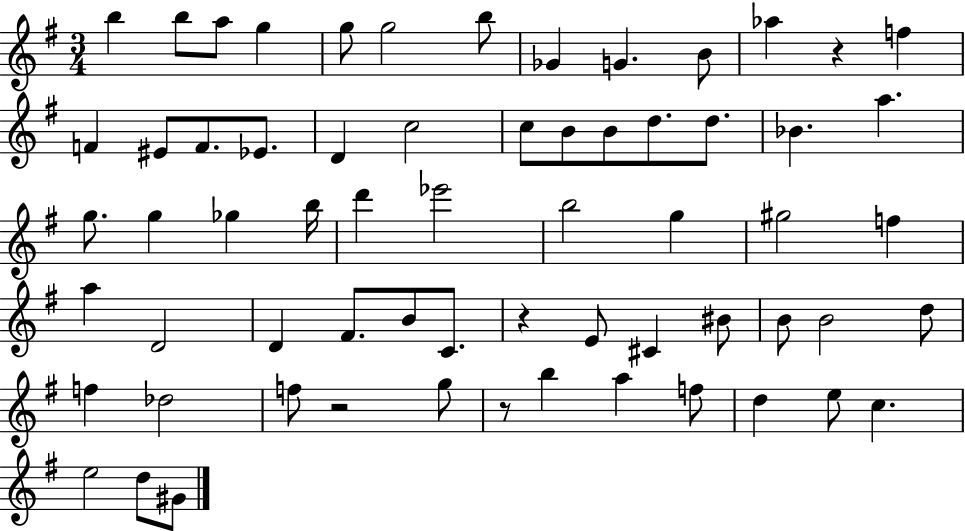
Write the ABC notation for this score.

X:1
T:
M:3/4
L:1/8
K:G
b2 b a g2 | g g4 b | _G2 =G3 B | _a2 z2 =f2 |
=F2 ^E =F3/2 _E3/2 | D2 c4 | c B B d3/2 d3/2 | _B3 a3 |
g3/2 g2 _g2 b/2 | d'2 _e'4 | b4 g2 | ^g4 =f2 |
a2 D4 | D2 F3/2 B C3/2 | z2 E ^C2 ^B | B B4 d |
=f2 _d4 | =f z4 g | z b2 a2 =f | d2 e c3 |
e4 d ^G |]